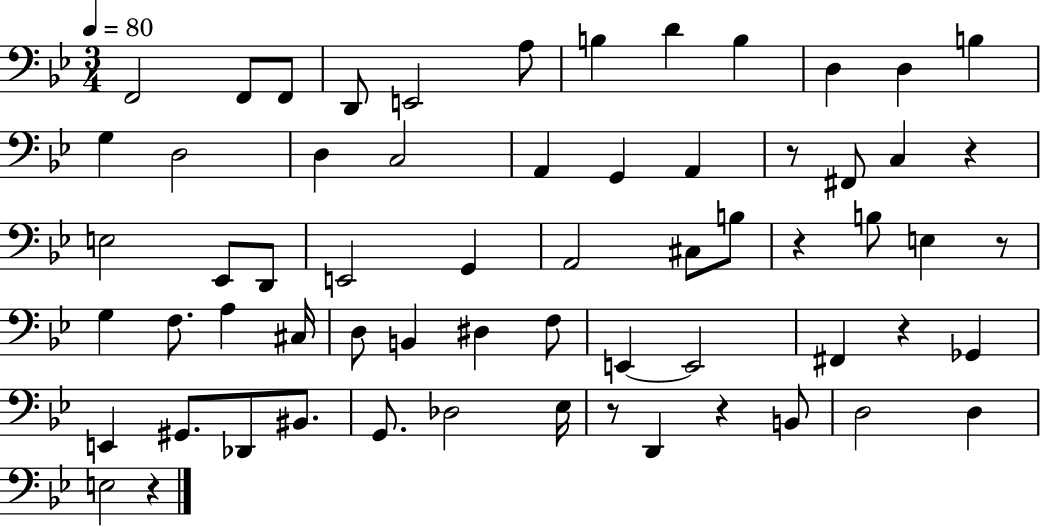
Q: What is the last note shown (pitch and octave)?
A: E3